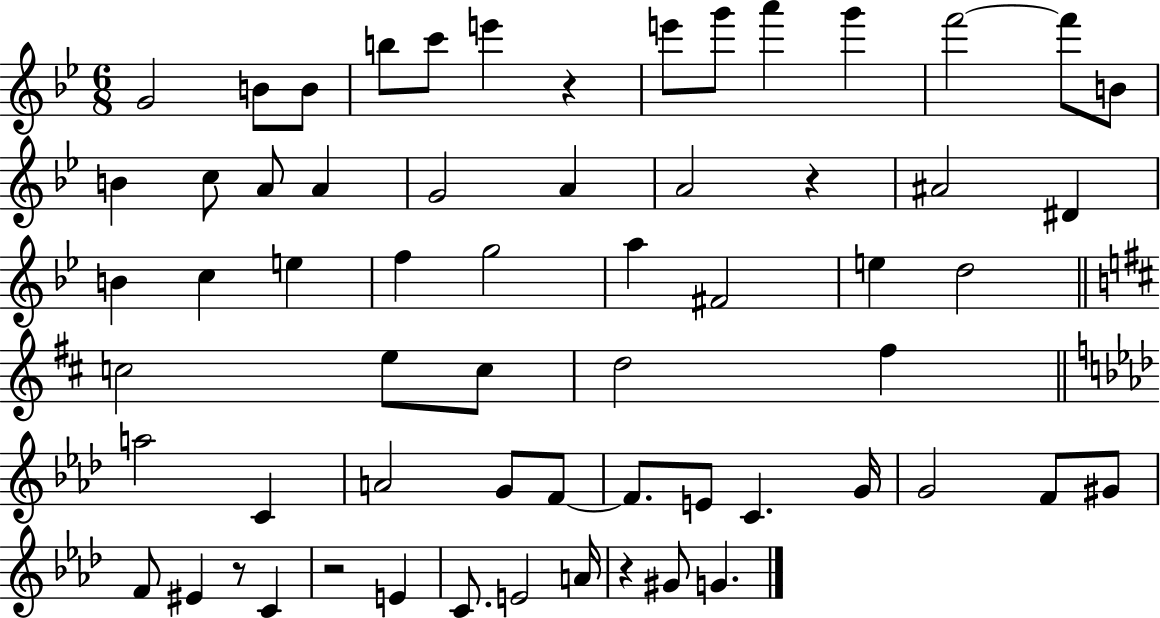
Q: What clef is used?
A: treble